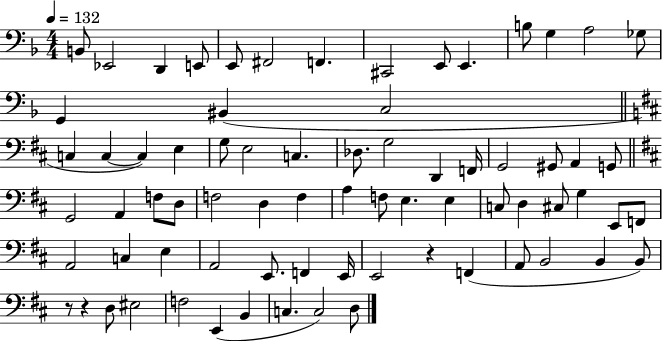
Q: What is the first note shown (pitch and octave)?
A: B2